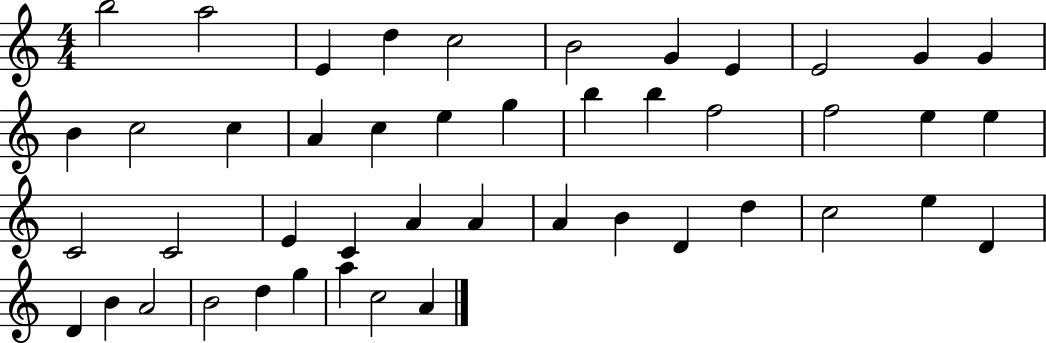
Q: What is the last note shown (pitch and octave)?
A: A4